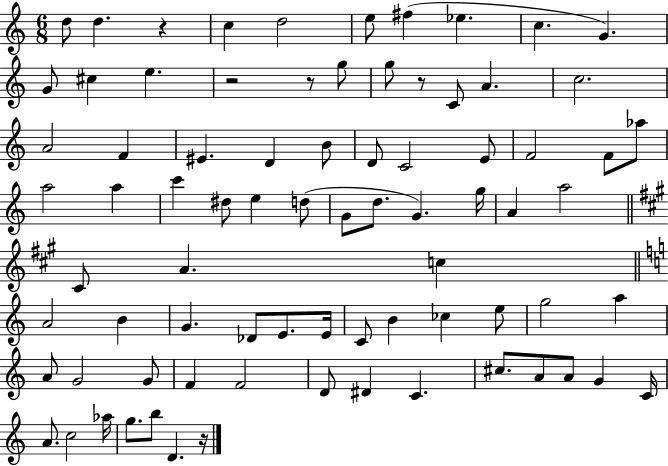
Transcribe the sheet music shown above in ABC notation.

X:1
T:
M:6/8
L:1/8
K:C
d d3 z2 | c2 d4 | e (^f2 _e3 | c3 G3) |
G ^c2 e3 | z4 z g | g z C A3 | c6 |
A4 F2 | ^E3 D2 B | D C4 E | F4 F _a |
a4 a2 | c'2 ^d e2 (=d | G d3/2 G3) g/2 | A2 a4 ||
K:A
C A3 =c2 ||
K:Am
A4 B2 | G3 _D E3/2 E/2 | C B2 _c2 e | g4 a2 |
A G4 G | F2 F4 | D ^D2 C3 | ^c3/2 A A G2 =C/2 |
A3/2 c4 _a/2 | g3/2 b D3 z/2 |]